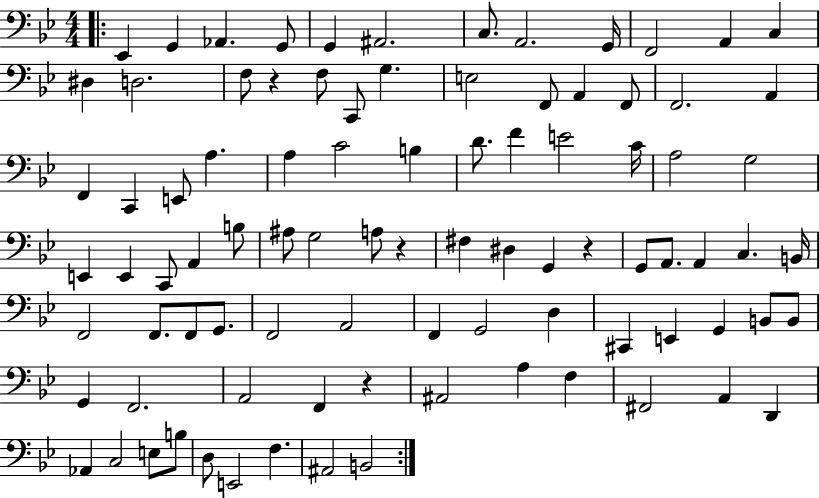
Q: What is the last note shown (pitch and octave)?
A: B2